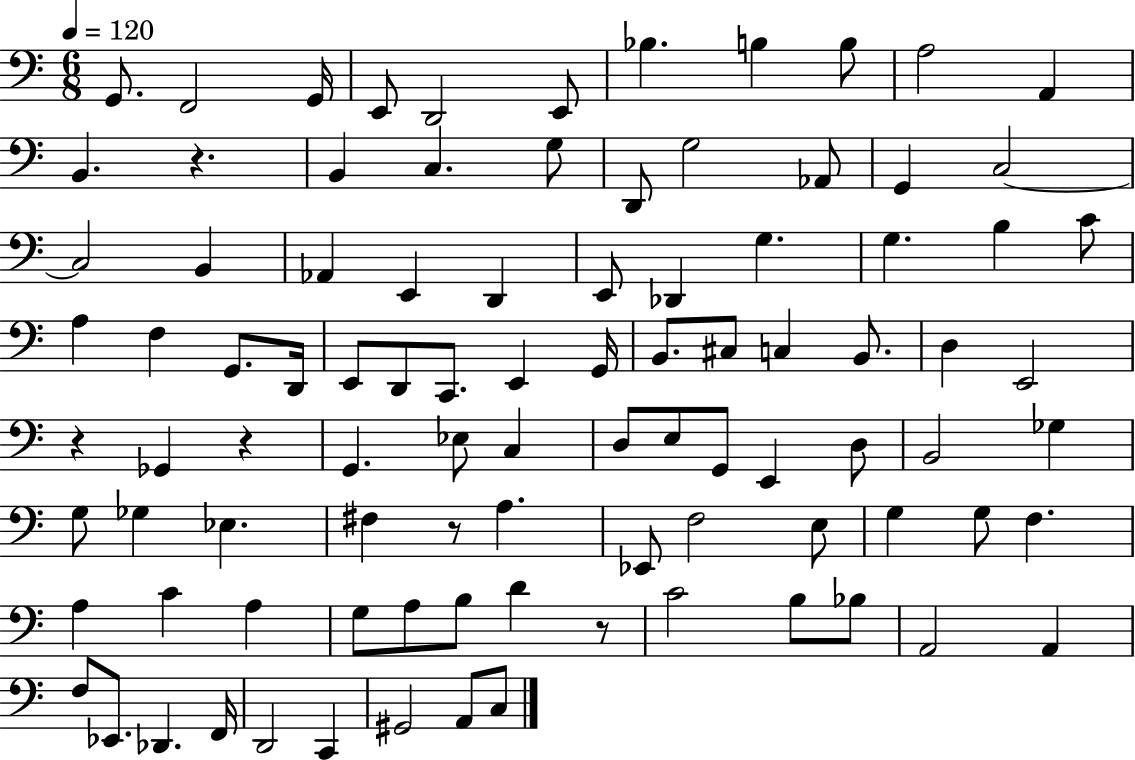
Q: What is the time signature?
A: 6/8